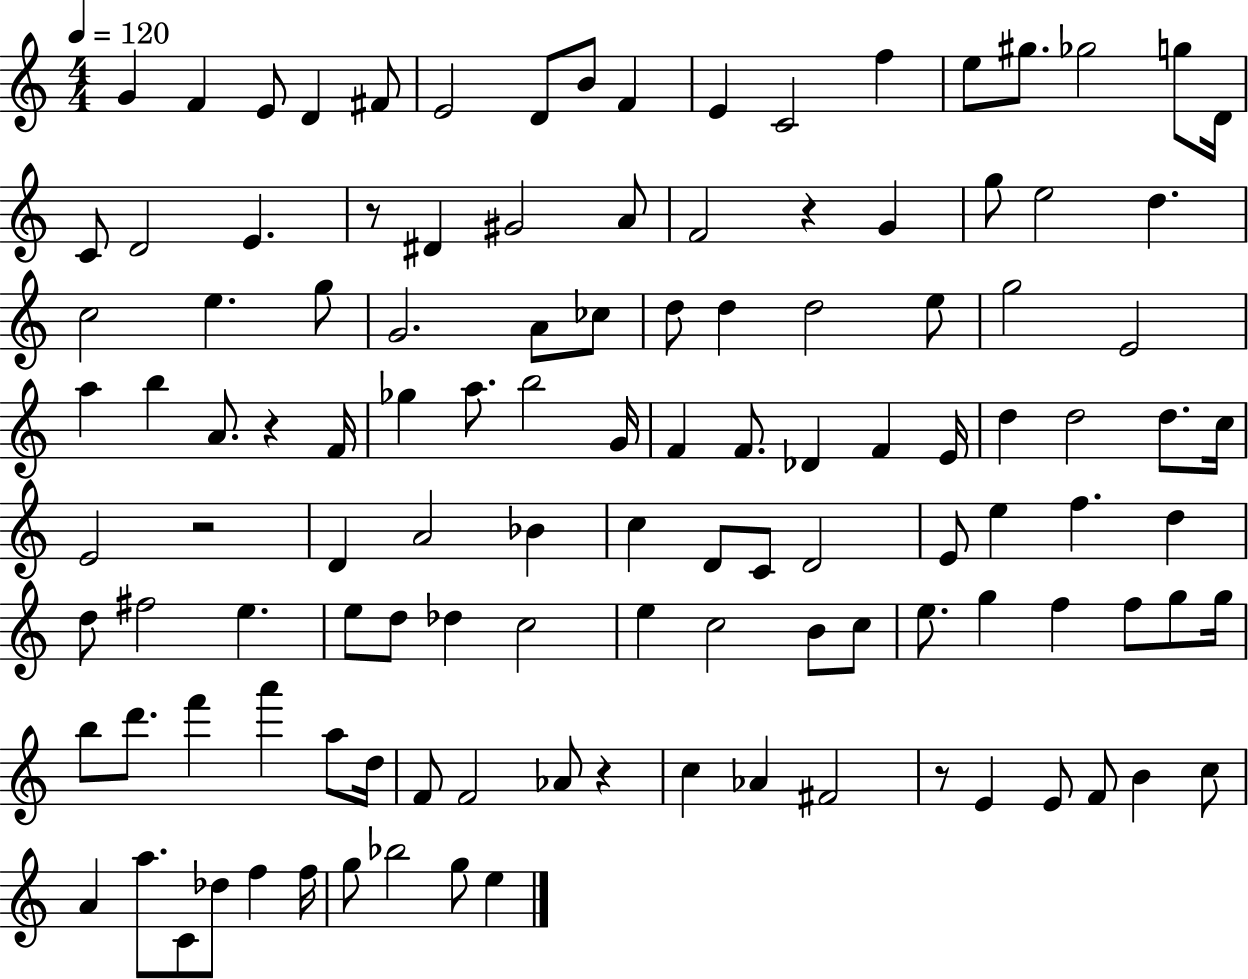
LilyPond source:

{
  \clef treble
  \numericTimeSignature
  \time 4/4
  \key c \major
  \tempo 4 = 120
  g'4 f'4 e'8 d'4 fis'8 | e'2 d'8 b'8 f'4 | e'4 c'2 f''4 | e''8 gis''8. ges''2 g''8 d'16 | \break c'8 d'2 e'4. | r8 dis'4 gis'2 a'8 | f'2 r4 g'4 | g''8 e''2 d''4. | \break c''2 e''4. g''8 | g'2. a'8 ces''8 | d''8 d''4 d''2 e''8 | g''2 e'2 | \break a''4 b''4 a'8. r4 f'16 | ges''4 a''8. b''2 g'16 | f'4 f'8. des'4 f'4 e'16 | d''4 d''2 d''8. c''16 | \break e'2 r2 | d'4 a'2 bes'4 | c''4 d'8 c'8 d'2 | e'8 e''4 f''4. d''4 | \break d''8 fis''2 e''4. | e''8 d''8 des''4 c''2 | e''4 c''2 b'8 c''8 | e''8. g''4 f''4 f''8 g''8 g''16 | \break b''8 d'''8. f'''4 a'''4 a''8 d''16 | f'8 f'2 aes'8 r4 | c''4 aes'4 fis'2 | r8 e'4 e'8 f'8 b'4 c''8 | \break a'4 a''8. c'8 des''8 f''4 f''16 | g''8 bes''2 g''8 e''4 | \bar "|."
}